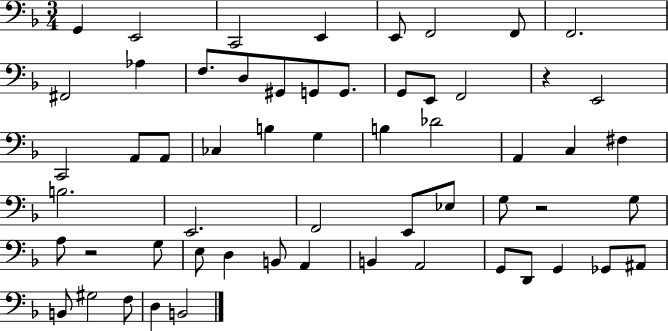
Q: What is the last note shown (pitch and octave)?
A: B2